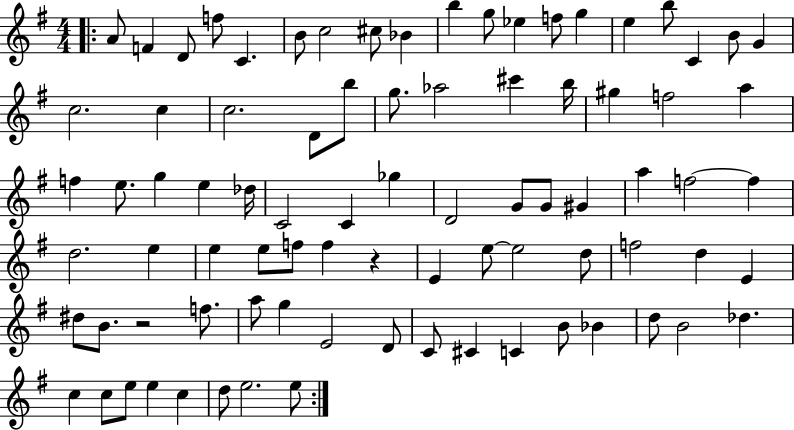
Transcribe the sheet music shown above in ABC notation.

X:1
T:
M:4/4
L:1/8
K:G
|: A =F2 D =f C3 | B c4 ^c _B2 | b2 g _e2 =f g2 | e2 b C2 B G2 |
c6 c2 | c6 D b | g3/2 _a4 ^c'2 b/2 | ^g2 =f4 a2 |
=f2 e3/2 g2 e2 _d/2 | C4 C2 _g2 | D4 G G ^G2 | a2 =f4- =f2 |
d6 e2 | e2 e =f =f2 z2 | E2 e- e4 d | =f4 d2 E2 |
^d B3/2 z4 =f3/2 | a g2 E4 D | C ^C2 =C2 B _B2 | d B4 _d3 |
c2 c e e2 c2 | d e6 e :|